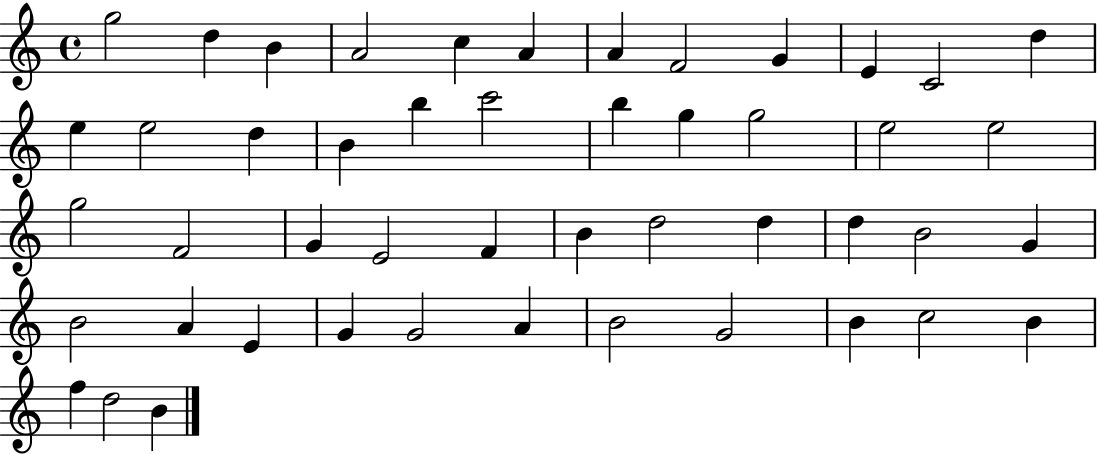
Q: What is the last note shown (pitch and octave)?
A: B4